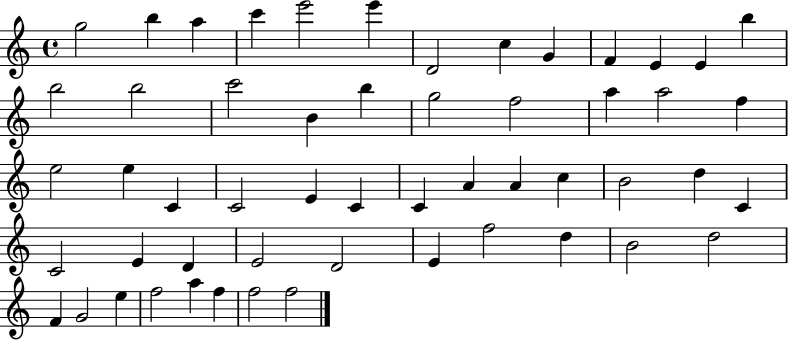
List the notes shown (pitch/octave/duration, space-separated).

G5/h B5/q A5/q C6/q E6/h E6/q D4/h C5/q G4/q F4/q E4/q E4/q B5/q B5/h B5/h C6/h B4/q B5/q G5/h F5/h A5/q A5/h F5/q E5/h E5/q C4/q C4/h E4/q C4/q C4/q A4/q A4/q C5/q B4/h D5/q C4/q C4/h E4/q D4/q E4/h D4/h E4/q F5/h D5/q B4/h D5/h F4/q G4/h E5/q F5/h A5/q F5/q F5/h F5/h